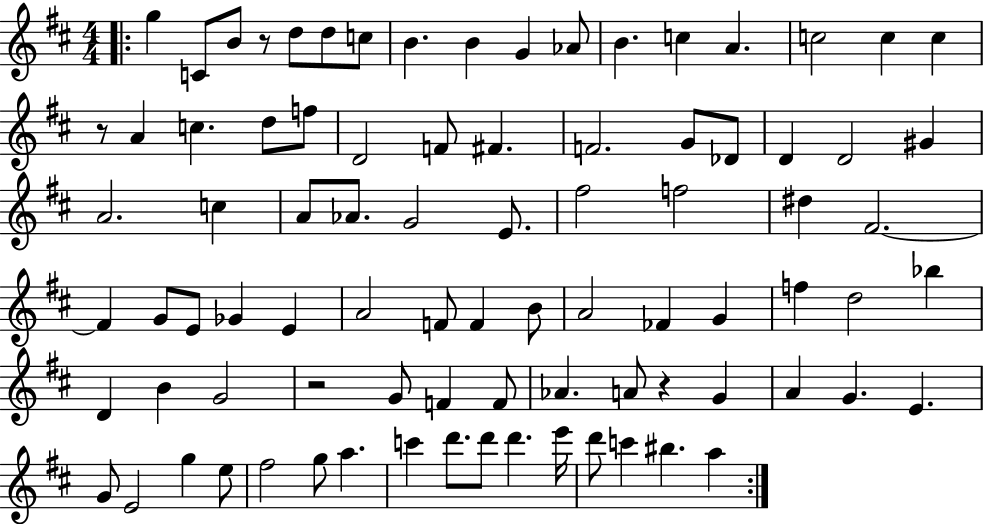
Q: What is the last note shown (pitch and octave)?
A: A5